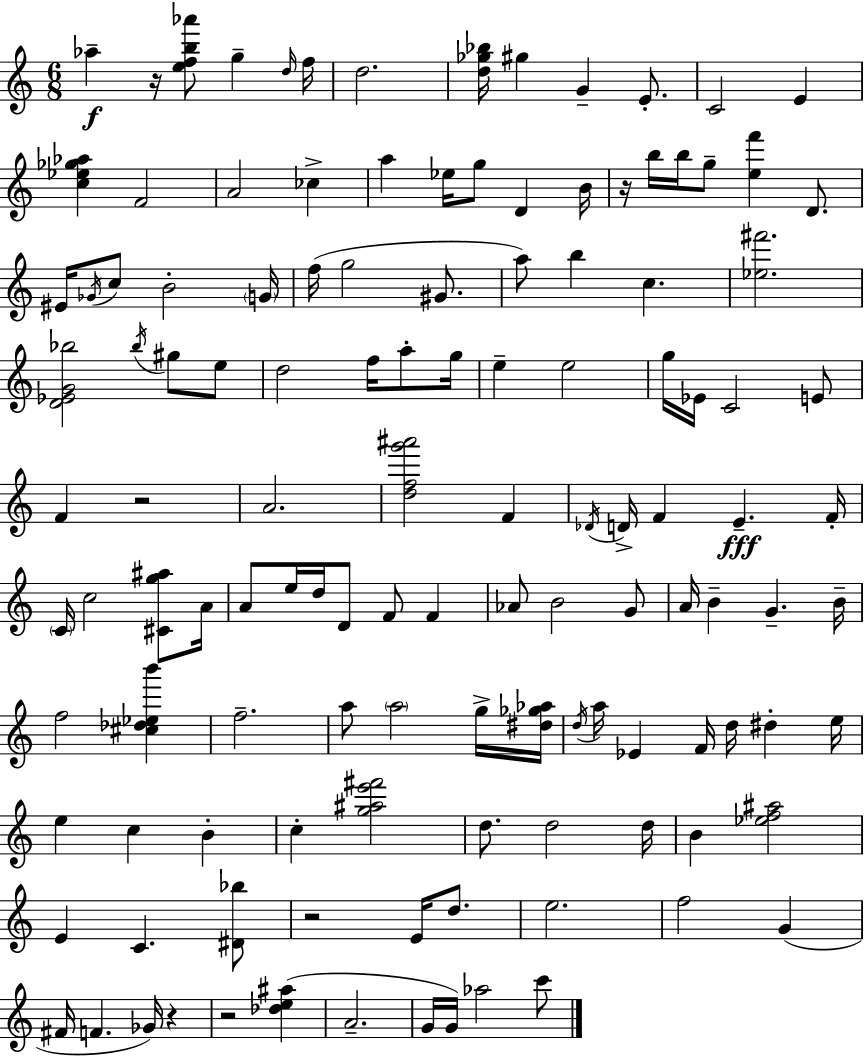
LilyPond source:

{
  \clef treble
  \numericTimeSignature
  \time 6/8
  \key a \minor
  aes''4--\f r16 <e'' f'' b'' aes'''>8 g''4-- \grace { d''16 } f''16 | d''2. | <d'' ges'' bes''>16 gis''4 g'4-- e'8.-. | c'2 e'4 | \break <c'' ees'' ges'' aes''>4 f'2 | a'2 ces''4-> | a''4 ees''16 g''8 d'4 b'16 | r16 b''16 b''16 g''8-- <e'' f'''>4 d'8. | \break eis'16 \acciaccatura { ges'16 } c''8 b'2-. \parenthesize g'16 | f''16( g''2 gis'8. | a''8) b''4 c''4. | <ees'' fis'''>2. | \break <d' ees' g' bes''>2 \acciaccatura { bes''16 } gis''8 e''8 | d''2 f''16 a''8-. g''16 | e''4-- e''2 | g''16 ees'16 c'2 e'8 | \break f'4 r2 | a'2. | <d'' f'' g''' ais'''>2 f'4 | \acciaccatura { des'16 } d'16-> f'4 e'4.--\fff f'16-. | \break \parenthesize c'16 c''2 <cis' g'' ais''>8 a'16 | a'8 e''16 d''16 d'8 f'8 f'4 | aes'8 b'2 g'8 | a'16 b'4-- g'4.-- b'16-- | \break f''2 <cis'' des'' ees'' b'''>4 | f''2.-- | a''8 \parenthesize a''2 g''16-> <dis'' ges'' aes''>16 | \acciaccatura { d''16 } a''16 ees'4 f'16 d''16 dis''4-. e''16 | \break e''4 c''4 b'4-. | c''4-. <g'' ais'' e''' fis'''>2 | d''8. d''2 d''16 | b'4 <ees'' f'' ais''>2 | \break e'4 c'4. <dis' bes''>8 | r2 e'16 d''8. | e''2. | f''2 g'4( | \break fis'16 f'4. ges'16) r4 | r2 <des'' e'' ais''>4( | a'2.-- | g'16 g'16) aes''2 c'''8 | \break \bar "|."
}